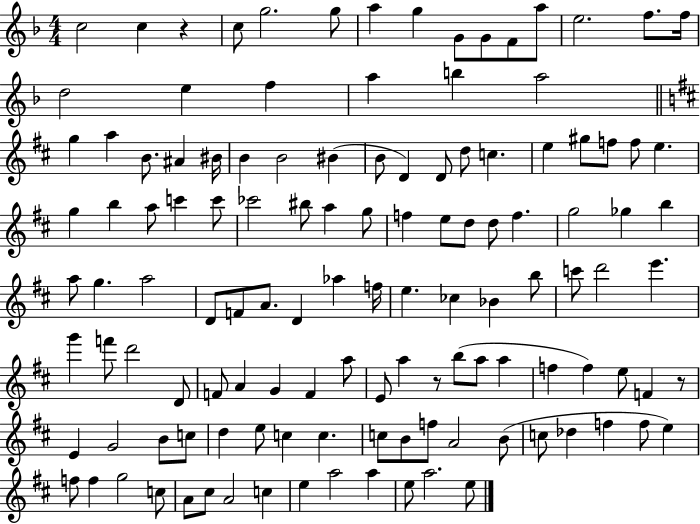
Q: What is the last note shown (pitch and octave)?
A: E5